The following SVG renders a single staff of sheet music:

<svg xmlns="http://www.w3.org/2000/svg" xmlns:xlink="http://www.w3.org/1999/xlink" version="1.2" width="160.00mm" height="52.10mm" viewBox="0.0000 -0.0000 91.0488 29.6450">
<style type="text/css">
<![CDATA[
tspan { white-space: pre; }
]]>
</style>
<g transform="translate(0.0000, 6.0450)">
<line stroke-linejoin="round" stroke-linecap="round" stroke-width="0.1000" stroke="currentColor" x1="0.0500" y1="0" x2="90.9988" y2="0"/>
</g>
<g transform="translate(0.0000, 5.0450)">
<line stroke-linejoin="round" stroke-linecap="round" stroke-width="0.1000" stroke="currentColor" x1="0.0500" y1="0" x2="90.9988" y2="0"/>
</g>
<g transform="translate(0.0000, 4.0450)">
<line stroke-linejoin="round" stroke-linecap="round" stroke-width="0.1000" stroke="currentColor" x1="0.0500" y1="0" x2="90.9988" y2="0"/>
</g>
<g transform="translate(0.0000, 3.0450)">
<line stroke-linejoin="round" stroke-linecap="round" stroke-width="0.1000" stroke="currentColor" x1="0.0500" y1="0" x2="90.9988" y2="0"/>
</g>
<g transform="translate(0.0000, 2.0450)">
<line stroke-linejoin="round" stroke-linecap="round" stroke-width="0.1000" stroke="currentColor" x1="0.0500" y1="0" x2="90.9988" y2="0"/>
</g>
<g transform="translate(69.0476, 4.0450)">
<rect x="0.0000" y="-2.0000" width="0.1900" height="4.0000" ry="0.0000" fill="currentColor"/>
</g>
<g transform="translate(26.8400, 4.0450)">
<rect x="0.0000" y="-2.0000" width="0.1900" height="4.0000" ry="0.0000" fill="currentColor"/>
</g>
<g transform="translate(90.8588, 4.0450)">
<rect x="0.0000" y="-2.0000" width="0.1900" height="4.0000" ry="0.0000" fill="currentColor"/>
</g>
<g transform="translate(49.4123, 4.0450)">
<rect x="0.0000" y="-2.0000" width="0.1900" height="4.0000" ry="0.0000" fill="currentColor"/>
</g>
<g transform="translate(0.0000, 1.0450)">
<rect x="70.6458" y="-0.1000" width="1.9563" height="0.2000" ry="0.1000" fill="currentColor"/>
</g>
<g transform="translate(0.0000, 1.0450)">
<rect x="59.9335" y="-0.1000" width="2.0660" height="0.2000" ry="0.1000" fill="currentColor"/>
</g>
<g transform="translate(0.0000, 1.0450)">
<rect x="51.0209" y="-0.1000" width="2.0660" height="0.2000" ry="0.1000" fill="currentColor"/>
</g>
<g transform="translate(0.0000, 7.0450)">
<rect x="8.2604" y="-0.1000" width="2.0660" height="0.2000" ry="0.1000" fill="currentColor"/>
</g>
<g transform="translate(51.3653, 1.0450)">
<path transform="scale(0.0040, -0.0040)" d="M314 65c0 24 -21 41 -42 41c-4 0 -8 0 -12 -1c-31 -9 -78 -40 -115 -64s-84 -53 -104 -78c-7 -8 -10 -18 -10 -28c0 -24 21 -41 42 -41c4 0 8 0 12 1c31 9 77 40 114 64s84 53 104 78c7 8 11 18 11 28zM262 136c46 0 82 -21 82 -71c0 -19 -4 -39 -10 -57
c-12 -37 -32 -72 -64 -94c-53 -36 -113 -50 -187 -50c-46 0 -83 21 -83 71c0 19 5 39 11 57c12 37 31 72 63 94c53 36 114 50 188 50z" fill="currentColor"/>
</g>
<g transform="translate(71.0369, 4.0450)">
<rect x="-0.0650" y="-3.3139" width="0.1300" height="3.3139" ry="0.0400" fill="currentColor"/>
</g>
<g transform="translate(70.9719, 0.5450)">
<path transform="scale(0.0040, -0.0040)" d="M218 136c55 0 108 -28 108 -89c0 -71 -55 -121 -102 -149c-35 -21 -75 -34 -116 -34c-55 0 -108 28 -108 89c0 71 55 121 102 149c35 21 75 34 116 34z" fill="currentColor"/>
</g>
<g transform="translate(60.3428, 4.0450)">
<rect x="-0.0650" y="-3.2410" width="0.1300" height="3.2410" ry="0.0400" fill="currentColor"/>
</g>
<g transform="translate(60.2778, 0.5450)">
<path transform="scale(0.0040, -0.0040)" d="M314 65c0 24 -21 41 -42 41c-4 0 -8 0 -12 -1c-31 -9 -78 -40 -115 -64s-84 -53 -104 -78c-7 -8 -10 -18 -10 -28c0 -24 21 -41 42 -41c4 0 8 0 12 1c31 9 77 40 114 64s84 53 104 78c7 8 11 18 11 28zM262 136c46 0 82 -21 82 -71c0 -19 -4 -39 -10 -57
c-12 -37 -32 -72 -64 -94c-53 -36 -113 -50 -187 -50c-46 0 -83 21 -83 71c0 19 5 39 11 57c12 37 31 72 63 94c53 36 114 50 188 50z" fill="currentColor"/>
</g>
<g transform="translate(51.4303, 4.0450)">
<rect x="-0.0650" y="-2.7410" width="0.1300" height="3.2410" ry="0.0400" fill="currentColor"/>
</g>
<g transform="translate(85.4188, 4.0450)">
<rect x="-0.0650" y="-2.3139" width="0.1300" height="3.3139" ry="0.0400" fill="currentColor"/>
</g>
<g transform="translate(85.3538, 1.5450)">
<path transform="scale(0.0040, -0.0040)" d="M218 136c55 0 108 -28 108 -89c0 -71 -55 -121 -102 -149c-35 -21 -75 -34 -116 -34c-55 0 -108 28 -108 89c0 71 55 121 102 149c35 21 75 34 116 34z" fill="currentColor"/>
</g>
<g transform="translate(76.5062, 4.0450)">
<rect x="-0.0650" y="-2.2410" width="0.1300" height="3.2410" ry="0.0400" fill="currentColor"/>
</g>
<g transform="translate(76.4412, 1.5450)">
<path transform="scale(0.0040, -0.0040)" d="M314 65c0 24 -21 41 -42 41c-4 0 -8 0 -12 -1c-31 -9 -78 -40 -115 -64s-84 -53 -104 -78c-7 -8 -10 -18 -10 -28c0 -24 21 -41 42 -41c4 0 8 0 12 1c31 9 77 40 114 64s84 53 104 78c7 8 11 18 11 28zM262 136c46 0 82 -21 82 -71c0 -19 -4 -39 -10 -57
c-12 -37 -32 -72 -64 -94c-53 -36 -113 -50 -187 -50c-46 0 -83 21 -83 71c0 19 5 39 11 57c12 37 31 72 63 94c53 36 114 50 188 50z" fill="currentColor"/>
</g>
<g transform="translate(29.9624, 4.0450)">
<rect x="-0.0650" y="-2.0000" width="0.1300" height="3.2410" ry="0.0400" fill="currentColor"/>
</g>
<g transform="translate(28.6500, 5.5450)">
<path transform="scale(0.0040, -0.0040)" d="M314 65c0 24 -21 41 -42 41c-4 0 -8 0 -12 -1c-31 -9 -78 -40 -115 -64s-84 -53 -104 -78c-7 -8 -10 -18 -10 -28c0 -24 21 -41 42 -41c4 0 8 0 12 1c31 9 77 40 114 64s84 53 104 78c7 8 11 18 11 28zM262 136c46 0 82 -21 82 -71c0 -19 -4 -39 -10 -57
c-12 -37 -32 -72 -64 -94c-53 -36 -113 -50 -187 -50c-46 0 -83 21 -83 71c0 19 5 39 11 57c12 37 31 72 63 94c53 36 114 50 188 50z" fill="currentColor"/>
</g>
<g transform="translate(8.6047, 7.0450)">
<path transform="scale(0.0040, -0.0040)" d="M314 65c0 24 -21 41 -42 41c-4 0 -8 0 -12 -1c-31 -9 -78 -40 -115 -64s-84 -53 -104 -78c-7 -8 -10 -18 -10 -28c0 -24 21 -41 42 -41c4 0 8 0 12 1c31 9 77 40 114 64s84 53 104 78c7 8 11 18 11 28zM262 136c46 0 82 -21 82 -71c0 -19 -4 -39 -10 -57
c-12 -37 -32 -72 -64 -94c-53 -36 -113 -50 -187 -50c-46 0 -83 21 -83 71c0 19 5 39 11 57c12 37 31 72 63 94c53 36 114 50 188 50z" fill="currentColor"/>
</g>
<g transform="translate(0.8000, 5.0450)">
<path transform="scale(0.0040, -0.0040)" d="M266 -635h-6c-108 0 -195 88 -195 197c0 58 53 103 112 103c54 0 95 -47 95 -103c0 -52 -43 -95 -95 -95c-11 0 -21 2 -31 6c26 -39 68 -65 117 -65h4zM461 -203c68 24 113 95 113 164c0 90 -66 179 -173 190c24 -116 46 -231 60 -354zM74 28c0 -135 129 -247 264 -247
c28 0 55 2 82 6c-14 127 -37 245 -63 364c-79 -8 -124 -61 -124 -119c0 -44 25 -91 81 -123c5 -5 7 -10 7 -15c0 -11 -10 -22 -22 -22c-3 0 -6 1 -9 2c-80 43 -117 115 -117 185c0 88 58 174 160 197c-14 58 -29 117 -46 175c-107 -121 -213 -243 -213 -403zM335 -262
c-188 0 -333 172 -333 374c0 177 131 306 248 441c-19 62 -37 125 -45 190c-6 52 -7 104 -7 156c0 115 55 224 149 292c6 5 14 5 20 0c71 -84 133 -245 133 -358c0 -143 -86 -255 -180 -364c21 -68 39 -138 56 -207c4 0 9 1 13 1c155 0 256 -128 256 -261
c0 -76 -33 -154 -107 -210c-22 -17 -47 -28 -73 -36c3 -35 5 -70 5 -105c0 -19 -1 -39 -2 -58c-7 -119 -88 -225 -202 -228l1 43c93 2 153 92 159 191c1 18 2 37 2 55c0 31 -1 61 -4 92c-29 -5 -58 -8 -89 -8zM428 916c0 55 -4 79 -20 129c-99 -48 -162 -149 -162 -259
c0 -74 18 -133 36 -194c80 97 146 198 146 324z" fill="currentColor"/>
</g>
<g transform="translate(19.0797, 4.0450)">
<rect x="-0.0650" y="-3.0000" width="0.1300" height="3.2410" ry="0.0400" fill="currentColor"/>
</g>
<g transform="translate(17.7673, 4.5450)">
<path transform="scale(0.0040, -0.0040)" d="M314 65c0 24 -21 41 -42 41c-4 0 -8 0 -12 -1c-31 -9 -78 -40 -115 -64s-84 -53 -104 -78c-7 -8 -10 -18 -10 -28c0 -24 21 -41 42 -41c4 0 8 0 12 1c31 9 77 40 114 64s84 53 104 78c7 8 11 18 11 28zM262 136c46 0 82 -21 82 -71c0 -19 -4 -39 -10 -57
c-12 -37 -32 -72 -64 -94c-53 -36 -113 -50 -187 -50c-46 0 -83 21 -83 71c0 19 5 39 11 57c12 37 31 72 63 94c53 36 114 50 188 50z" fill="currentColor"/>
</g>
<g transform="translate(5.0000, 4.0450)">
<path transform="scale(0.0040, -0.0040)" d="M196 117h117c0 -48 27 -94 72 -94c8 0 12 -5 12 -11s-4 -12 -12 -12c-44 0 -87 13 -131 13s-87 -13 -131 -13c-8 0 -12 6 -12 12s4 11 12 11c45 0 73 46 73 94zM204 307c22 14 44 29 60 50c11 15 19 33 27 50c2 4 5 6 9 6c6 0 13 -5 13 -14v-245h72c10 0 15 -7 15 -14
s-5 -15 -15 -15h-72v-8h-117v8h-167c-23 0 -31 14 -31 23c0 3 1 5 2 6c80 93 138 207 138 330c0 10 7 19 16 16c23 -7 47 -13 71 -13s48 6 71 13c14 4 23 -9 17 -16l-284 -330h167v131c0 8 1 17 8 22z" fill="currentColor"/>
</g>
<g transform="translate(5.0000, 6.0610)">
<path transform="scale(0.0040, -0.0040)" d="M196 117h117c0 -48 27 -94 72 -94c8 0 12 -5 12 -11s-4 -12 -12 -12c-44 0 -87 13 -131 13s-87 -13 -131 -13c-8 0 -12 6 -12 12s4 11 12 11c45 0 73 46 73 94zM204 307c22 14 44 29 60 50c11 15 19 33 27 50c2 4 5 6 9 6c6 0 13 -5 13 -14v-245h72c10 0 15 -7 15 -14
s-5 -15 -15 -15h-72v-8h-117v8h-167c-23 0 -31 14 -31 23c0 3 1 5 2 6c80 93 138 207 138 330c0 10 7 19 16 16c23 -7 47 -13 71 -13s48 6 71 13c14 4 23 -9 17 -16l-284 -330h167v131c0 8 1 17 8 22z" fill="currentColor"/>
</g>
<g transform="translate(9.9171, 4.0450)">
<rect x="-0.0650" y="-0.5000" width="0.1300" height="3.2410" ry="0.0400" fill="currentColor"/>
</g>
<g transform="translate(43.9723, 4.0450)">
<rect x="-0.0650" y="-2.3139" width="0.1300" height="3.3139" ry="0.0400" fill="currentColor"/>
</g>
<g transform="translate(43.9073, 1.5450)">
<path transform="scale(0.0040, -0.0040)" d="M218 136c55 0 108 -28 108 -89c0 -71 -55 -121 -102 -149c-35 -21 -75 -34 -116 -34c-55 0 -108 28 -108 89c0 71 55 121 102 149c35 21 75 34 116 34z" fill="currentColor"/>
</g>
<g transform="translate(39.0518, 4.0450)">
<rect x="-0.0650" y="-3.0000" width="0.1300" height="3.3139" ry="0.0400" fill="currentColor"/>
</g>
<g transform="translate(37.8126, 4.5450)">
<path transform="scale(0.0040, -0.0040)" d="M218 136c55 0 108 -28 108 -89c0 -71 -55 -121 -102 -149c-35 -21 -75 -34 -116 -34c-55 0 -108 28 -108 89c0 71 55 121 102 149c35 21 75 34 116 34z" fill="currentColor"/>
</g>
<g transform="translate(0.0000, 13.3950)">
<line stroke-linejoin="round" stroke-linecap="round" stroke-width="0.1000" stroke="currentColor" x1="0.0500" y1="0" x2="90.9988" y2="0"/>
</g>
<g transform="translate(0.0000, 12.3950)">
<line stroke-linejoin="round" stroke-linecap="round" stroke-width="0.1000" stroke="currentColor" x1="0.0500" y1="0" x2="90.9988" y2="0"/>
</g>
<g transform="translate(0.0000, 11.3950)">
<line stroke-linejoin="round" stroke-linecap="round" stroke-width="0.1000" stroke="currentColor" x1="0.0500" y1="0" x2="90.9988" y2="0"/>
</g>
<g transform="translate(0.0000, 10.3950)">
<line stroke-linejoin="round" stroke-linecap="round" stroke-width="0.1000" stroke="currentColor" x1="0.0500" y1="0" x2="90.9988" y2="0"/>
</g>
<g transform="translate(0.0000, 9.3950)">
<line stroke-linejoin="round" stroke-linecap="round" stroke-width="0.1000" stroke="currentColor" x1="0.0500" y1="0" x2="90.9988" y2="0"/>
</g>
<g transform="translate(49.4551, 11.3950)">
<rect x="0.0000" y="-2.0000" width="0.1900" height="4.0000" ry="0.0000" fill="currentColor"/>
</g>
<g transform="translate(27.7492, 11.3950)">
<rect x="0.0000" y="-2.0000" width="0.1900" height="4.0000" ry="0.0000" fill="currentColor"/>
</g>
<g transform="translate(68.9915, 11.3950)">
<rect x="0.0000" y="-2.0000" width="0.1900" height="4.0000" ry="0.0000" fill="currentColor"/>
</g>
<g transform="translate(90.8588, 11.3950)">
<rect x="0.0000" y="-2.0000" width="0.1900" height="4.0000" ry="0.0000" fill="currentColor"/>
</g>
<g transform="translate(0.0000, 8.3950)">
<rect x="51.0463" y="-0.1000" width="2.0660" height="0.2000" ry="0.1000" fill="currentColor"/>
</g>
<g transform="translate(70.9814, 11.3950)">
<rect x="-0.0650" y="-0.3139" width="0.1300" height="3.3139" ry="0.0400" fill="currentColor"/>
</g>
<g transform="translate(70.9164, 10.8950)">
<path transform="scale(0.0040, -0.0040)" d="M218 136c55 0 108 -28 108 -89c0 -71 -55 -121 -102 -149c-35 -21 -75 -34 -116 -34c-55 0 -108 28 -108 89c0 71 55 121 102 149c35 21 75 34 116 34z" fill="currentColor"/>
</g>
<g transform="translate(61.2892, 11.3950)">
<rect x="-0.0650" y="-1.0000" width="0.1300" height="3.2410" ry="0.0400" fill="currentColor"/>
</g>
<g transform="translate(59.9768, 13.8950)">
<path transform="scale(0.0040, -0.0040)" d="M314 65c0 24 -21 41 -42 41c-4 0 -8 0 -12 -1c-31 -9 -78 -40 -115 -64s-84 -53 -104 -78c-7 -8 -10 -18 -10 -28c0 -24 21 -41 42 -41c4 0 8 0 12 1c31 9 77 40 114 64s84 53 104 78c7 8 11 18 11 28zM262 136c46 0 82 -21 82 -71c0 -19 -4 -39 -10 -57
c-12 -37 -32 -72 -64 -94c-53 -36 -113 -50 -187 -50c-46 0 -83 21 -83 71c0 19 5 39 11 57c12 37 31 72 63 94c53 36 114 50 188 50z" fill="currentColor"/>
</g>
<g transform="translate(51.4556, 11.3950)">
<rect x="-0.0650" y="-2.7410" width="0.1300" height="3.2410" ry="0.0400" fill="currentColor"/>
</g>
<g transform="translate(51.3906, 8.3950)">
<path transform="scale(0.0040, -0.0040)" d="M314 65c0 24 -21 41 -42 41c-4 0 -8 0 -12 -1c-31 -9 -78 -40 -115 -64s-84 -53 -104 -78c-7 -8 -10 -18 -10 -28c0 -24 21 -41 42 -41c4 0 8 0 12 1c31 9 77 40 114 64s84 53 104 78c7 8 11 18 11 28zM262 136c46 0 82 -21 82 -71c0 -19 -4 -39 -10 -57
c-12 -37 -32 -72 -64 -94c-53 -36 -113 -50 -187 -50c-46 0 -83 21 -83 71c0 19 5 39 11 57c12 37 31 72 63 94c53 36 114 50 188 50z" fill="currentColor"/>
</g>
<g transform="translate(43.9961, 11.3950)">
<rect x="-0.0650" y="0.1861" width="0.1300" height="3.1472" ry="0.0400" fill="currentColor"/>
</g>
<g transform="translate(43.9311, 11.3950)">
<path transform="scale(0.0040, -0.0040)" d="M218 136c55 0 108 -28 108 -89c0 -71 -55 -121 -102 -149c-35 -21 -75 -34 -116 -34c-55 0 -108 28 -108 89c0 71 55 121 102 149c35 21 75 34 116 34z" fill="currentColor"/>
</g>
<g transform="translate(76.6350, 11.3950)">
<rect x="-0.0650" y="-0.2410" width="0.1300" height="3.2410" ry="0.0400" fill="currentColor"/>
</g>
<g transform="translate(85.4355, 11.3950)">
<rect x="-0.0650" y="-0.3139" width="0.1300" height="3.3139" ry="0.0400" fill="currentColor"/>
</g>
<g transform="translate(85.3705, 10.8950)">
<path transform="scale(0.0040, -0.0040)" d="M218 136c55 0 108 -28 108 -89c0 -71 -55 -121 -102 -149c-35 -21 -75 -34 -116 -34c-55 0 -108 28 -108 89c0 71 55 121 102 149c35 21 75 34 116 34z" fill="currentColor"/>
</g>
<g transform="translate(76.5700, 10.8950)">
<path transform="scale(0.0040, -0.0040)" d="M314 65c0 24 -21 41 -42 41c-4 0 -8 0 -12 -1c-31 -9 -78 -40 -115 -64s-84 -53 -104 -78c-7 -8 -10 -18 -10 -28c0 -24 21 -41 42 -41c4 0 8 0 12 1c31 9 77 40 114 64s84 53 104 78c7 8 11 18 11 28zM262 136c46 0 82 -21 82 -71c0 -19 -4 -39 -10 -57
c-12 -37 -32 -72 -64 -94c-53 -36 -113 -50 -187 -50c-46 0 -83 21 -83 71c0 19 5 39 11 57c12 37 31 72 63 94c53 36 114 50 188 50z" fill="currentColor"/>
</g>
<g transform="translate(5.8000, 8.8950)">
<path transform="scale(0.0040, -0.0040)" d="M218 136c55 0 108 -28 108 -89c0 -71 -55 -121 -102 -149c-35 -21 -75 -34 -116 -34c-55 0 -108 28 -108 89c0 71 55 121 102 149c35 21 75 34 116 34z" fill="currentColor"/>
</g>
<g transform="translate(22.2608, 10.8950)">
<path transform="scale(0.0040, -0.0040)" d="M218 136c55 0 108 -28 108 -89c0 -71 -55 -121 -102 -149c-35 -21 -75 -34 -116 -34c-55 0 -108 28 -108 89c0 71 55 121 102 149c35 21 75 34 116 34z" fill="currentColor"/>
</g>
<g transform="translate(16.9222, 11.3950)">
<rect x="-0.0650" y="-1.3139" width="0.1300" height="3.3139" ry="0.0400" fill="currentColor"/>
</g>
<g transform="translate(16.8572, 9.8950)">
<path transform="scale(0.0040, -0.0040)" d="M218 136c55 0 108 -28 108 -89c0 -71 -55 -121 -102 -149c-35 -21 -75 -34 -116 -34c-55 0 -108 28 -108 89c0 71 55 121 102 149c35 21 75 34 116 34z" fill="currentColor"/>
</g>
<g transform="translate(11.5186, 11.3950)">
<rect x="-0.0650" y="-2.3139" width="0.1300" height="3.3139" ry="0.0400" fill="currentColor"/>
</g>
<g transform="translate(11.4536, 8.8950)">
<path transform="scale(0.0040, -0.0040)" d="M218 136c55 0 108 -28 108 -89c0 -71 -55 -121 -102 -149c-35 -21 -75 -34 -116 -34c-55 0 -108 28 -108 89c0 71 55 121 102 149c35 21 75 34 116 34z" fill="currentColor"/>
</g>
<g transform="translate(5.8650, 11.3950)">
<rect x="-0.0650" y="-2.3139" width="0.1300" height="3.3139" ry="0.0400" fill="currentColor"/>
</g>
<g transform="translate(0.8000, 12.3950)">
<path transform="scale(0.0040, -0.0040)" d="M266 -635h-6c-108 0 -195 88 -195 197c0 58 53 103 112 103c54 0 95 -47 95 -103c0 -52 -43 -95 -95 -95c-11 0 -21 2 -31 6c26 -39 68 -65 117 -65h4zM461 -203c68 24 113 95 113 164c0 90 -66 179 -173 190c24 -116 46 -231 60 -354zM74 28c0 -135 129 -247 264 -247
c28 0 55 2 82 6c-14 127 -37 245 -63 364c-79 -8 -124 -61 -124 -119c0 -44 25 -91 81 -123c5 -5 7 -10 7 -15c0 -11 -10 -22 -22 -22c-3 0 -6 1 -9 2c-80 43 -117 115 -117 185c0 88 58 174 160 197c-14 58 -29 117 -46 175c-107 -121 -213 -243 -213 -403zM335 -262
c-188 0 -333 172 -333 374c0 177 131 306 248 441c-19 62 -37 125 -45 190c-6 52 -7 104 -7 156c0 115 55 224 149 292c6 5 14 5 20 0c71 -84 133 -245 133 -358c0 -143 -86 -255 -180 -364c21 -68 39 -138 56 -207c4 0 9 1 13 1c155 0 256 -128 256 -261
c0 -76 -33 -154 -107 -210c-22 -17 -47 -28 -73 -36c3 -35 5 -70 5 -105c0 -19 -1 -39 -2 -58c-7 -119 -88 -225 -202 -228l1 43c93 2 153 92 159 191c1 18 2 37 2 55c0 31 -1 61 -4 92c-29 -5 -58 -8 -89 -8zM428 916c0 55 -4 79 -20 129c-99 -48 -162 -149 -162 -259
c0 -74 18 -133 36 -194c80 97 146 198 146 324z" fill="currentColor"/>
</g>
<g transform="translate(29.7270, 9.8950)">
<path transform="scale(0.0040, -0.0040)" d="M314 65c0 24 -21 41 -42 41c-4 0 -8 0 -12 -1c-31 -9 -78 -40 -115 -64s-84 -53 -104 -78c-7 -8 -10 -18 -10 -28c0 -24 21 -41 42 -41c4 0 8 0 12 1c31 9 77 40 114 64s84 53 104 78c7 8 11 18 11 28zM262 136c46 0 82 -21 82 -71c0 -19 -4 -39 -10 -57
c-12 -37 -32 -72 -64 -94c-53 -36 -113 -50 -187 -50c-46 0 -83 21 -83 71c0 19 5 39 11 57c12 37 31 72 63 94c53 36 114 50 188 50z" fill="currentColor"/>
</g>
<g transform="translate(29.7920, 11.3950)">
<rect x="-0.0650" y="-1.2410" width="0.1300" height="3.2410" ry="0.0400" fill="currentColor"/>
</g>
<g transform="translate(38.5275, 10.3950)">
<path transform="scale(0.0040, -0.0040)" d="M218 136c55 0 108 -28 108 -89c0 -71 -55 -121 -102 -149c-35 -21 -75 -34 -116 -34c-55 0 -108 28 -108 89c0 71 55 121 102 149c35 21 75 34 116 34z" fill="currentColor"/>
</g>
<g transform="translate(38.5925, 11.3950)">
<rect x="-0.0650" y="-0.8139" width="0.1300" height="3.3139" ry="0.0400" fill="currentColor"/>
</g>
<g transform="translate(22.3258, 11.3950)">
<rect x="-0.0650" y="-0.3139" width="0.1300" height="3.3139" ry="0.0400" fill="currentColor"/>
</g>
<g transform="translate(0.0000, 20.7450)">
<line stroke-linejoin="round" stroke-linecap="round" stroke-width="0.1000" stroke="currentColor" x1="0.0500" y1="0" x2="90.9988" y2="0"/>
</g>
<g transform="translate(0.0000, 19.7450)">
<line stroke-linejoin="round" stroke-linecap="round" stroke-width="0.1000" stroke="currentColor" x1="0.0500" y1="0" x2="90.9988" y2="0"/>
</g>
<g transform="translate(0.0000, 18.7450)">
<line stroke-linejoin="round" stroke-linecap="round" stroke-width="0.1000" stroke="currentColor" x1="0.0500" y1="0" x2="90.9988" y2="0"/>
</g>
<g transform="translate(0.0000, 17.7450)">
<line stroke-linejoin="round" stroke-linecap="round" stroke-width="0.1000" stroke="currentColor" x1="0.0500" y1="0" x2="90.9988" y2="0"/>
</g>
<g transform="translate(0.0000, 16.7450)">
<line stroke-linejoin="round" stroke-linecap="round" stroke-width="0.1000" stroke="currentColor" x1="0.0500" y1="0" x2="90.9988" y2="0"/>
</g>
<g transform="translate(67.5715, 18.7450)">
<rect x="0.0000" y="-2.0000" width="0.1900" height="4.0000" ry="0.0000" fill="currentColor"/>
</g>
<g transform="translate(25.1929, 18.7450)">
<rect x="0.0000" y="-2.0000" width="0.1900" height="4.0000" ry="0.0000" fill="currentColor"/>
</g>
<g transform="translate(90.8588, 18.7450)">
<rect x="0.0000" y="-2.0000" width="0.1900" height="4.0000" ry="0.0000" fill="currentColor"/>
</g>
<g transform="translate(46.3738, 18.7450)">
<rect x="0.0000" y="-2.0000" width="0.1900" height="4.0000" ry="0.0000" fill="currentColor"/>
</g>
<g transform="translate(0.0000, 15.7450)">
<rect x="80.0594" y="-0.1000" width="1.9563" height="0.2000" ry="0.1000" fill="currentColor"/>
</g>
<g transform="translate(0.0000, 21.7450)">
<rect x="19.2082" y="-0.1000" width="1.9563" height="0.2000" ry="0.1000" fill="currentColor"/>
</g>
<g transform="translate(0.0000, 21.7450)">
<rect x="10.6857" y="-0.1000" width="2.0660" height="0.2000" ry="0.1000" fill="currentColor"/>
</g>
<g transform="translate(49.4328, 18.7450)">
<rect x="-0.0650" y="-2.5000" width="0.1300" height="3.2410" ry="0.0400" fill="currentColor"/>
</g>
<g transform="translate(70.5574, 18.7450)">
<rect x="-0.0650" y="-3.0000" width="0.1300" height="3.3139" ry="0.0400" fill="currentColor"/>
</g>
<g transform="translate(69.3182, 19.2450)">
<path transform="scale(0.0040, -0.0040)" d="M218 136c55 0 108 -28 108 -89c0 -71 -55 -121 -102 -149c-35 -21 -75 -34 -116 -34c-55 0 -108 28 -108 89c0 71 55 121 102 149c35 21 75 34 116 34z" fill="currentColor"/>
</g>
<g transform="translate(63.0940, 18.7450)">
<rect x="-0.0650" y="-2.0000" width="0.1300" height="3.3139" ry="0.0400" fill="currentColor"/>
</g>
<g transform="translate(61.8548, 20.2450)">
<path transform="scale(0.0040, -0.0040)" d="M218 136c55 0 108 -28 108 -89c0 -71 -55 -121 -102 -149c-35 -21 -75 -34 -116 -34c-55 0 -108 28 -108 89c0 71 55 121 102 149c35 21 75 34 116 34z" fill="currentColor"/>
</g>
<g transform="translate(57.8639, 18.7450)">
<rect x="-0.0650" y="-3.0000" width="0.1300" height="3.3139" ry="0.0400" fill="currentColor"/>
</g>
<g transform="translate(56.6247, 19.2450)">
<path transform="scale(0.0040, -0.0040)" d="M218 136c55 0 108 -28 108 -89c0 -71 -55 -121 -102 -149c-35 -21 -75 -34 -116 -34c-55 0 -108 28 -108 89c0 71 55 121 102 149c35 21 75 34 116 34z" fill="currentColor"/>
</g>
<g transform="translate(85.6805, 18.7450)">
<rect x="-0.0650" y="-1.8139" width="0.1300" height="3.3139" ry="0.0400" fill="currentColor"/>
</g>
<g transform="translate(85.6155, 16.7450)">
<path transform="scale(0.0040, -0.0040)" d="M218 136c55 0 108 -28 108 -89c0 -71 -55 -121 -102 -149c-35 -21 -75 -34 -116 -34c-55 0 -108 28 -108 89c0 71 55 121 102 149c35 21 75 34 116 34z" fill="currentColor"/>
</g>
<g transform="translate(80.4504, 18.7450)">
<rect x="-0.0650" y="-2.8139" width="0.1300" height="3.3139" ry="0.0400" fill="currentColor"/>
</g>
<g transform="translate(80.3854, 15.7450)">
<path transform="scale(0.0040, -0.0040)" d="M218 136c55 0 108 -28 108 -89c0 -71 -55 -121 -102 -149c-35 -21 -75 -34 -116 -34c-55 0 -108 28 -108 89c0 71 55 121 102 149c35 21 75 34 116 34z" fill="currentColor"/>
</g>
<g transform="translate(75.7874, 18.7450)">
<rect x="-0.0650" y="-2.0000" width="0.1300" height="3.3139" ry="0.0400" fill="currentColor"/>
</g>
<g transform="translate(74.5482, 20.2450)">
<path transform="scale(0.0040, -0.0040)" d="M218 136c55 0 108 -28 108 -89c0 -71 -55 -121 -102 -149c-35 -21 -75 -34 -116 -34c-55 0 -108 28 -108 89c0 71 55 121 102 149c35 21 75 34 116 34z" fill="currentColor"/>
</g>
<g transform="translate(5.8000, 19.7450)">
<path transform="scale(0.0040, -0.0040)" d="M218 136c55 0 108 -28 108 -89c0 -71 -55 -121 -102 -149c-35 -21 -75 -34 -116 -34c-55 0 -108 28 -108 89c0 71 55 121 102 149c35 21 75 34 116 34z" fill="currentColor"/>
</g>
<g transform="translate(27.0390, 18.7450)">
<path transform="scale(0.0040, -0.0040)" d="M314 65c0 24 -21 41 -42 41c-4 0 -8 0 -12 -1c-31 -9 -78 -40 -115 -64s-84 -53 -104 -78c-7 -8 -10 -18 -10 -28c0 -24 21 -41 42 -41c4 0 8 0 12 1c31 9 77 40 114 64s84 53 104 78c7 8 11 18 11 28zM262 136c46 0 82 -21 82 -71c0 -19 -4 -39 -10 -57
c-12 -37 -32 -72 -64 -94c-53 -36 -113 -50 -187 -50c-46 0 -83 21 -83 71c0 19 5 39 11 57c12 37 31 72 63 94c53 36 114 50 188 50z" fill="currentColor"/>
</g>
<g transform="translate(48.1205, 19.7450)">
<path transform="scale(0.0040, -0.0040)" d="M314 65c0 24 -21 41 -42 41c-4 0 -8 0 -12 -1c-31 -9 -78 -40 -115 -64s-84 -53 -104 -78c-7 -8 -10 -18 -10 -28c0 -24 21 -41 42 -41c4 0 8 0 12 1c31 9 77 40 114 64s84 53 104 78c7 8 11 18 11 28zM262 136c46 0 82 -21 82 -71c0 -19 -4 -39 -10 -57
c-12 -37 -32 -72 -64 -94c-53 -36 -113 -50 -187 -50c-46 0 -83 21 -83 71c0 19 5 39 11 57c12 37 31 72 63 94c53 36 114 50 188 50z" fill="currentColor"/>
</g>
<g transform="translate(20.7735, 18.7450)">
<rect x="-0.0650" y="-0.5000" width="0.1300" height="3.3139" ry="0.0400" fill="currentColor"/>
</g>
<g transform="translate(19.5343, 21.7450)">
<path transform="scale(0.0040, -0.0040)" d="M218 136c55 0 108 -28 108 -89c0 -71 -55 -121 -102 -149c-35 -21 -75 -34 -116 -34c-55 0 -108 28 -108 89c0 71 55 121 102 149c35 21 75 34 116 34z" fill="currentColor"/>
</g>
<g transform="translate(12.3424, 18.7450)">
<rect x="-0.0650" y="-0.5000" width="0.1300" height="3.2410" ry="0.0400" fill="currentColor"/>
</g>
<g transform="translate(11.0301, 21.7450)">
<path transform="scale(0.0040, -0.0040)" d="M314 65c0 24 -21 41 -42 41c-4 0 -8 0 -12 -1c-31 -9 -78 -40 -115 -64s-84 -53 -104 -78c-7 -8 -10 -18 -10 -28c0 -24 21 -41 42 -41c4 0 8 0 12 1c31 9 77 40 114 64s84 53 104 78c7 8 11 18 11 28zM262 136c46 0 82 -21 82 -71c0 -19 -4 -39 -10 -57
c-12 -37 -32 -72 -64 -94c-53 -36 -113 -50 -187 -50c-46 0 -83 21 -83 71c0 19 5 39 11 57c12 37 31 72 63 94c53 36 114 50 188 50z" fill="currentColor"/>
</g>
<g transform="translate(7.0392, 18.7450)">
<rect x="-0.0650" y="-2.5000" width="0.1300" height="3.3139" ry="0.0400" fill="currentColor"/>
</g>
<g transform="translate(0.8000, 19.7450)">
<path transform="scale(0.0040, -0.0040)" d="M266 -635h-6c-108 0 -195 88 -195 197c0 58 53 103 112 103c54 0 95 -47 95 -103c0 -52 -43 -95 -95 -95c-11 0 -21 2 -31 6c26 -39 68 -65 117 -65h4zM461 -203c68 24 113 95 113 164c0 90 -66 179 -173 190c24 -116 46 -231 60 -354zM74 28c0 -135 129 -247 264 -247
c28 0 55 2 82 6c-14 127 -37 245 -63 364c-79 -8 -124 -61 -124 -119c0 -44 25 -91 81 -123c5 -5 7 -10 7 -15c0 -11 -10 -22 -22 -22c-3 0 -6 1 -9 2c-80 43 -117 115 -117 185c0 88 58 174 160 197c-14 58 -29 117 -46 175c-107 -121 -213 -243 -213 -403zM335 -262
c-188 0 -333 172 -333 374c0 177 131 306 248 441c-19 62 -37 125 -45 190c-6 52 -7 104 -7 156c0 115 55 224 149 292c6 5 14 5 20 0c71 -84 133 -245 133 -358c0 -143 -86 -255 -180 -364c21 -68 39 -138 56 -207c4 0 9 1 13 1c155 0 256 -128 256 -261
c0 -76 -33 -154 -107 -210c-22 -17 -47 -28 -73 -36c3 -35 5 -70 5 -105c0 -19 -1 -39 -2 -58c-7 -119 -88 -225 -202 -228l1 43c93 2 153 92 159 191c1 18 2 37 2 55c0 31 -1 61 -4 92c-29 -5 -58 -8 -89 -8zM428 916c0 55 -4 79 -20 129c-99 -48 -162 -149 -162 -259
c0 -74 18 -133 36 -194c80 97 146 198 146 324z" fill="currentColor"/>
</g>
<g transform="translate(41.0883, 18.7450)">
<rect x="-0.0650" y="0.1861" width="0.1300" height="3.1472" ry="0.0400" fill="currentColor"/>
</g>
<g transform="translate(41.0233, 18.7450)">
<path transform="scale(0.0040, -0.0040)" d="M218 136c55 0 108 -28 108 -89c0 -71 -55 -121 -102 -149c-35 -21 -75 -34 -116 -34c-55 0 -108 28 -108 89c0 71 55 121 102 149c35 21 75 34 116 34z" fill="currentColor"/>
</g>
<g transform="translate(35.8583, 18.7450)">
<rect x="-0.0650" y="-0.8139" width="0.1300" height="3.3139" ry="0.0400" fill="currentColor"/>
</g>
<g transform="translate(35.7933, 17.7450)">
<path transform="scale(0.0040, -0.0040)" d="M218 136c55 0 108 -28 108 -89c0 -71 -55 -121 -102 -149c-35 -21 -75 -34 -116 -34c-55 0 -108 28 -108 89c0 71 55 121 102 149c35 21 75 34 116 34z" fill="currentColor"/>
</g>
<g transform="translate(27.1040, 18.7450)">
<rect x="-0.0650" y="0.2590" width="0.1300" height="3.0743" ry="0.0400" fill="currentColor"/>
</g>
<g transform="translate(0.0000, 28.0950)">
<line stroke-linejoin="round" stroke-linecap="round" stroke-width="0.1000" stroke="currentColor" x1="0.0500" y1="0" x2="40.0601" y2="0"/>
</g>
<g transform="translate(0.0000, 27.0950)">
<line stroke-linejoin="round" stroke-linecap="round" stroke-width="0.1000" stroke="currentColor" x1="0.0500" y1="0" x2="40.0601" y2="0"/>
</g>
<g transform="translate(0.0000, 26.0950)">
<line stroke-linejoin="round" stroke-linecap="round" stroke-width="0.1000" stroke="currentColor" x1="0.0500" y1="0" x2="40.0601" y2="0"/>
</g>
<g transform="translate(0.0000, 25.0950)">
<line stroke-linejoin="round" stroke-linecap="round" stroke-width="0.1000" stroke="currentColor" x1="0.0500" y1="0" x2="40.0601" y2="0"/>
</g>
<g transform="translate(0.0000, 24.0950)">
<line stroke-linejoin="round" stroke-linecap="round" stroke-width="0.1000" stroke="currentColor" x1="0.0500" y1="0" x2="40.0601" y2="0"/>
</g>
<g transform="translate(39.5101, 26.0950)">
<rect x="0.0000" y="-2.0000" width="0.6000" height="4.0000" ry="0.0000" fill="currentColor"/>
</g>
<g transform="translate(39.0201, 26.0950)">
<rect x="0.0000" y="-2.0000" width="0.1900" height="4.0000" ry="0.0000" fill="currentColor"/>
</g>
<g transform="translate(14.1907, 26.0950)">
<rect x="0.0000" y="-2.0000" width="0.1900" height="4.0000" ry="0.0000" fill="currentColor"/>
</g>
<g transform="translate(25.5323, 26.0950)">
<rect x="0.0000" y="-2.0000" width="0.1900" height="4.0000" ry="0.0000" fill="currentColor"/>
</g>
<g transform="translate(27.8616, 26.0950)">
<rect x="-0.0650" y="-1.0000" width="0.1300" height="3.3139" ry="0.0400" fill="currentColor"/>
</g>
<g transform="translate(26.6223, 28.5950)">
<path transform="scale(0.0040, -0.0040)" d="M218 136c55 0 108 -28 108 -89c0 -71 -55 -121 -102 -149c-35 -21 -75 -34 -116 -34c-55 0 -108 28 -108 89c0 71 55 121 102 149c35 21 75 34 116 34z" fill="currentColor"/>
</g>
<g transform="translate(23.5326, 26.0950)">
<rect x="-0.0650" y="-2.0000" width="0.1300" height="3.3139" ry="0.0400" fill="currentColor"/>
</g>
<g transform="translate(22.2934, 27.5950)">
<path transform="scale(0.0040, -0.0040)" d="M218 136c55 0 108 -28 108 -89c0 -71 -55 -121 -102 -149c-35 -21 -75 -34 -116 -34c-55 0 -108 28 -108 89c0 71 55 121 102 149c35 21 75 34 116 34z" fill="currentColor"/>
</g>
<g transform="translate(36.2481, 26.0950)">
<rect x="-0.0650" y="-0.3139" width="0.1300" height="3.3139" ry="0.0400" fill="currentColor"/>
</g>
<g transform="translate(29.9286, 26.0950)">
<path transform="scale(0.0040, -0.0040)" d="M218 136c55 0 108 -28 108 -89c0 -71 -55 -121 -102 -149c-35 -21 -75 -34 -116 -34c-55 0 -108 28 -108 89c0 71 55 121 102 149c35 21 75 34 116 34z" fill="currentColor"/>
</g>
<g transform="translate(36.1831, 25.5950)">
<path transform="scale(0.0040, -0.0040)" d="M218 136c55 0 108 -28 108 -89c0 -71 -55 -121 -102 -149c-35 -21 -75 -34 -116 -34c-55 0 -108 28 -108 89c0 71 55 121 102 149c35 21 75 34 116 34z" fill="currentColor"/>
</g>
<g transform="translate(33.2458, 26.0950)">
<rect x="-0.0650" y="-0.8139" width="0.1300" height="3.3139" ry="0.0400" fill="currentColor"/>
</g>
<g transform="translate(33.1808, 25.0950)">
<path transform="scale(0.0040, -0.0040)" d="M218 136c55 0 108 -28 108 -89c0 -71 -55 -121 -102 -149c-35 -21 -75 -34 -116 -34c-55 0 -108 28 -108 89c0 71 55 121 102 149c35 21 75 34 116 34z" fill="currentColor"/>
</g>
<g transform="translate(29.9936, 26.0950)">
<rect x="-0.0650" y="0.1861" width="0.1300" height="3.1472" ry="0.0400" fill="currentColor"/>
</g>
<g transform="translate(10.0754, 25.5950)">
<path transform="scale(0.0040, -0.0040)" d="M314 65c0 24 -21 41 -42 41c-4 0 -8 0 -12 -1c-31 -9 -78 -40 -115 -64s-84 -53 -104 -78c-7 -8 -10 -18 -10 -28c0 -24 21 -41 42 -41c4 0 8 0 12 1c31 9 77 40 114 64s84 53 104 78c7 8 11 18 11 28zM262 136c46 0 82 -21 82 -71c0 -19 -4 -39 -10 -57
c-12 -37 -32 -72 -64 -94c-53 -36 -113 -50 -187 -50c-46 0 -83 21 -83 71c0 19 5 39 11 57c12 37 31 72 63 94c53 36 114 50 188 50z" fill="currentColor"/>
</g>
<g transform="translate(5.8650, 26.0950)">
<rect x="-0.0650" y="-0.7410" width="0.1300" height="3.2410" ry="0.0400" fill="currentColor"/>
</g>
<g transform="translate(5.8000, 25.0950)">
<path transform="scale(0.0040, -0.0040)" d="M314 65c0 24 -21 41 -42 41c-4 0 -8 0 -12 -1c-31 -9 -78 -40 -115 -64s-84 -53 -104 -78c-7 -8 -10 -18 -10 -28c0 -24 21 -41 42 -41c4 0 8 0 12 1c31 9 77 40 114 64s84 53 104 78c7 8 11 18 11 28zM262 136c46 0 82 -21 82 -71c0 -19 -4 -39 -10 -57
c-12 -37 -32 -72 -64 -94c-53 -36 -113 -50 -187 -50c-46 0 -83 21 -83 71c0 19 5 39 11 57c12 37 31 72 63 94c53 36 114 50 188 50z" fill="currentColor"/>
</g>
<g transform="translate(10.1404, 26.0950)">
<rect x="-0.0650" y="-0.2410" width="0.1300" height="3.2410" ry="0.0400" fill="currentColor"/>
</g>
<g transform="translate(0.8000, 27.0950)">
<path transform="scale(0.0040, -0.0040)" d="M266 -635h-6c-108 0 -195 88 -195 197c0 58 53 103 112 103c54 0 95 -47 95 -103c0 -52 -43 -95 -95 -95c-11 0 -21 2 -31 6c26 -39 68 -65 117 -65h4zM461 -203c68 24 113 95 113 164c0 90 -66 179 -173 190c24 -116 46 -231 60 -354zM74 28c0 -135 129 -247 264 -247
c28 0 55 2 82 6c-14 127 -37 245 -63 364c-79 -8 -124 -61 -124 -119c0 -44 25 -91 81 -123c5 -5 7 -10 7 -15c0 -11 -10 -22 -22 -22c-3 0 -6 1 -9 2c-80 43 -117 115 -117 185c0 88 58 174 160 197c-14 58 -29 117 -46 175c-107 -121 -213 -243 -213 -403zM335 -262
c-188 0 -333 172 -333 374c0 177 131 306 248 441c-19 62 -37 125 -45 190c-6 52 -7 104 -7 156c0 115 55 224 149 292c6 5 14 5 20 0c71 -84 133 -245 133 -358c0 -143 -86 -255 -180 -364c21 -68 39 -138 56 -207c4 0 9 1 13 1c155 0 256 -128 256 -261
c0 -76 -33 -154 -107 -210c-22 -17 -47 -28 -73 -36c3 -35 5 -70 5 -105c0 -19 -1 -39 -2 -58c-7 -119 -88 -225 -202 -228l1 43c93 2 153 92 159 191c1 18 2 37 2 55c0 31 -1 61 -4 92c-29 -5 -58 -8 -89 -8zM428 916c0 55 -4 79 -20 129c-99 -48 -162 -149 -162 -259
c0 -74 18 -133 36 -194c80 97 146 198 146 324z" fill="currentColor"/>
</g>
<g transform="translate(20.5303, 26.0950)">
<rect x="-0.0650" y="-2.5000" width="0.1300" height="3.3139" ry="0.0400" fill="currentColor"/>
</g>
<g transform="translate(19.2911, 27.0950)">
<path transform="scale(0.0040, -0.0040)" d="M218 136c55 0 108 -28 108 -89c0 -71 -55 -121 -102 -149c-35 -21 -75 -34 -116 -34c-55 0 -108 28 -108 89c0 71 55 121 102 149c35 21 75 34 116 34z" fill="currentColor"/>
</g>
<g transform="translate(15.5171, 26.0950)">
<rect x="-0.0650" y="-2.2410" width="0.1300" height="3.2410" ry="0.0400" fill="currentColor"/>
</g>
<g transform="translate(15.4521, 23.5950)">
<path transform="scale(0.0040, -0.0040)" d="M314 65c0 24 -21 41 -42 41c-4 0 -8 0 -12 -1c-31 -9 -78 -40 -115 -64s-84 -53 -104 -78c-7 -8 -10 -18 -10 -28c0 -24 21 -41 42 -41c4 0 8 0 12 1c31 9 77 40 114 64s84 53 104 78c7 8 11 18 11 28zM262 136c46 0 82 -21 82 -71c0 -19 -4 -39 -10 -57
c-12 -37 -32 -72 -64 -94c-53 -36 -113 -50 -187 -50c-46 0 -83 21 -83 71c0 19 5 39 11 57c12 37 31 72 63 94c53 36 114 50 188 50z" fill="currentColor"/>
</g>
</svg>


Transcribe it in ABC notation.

X:1
T:
M:4/4
L:1/8
K:C
C4 A4 | F4 A2 g2 | a4 b4 | b2 g4 g2 |
g2 g2 e2 c2 | e4 d2 B2 | a4 D4 | c2 c4 c2 |
G2 C4 C2 | B4 d2 B2 | G4 A2 F2 | A2 F2 a2 f2 |
d4 c4 | g4 G2 F2 | D2 B2 d2 c2 |]